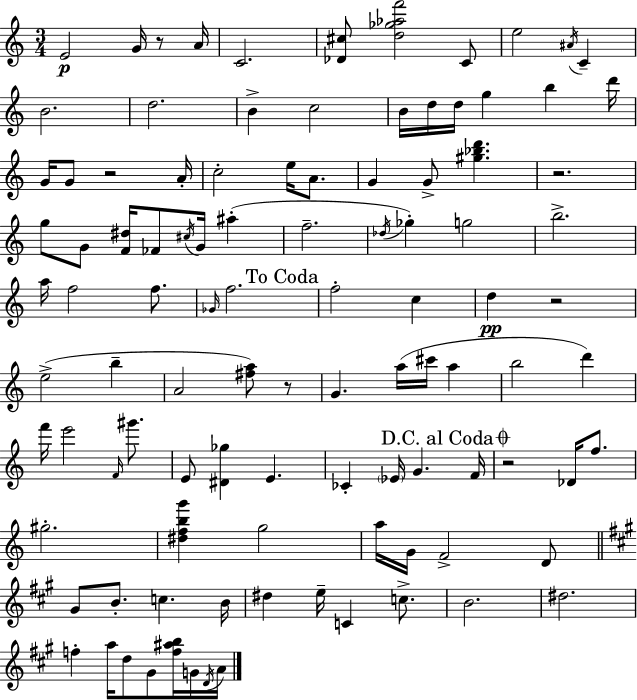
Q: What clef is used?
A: treble